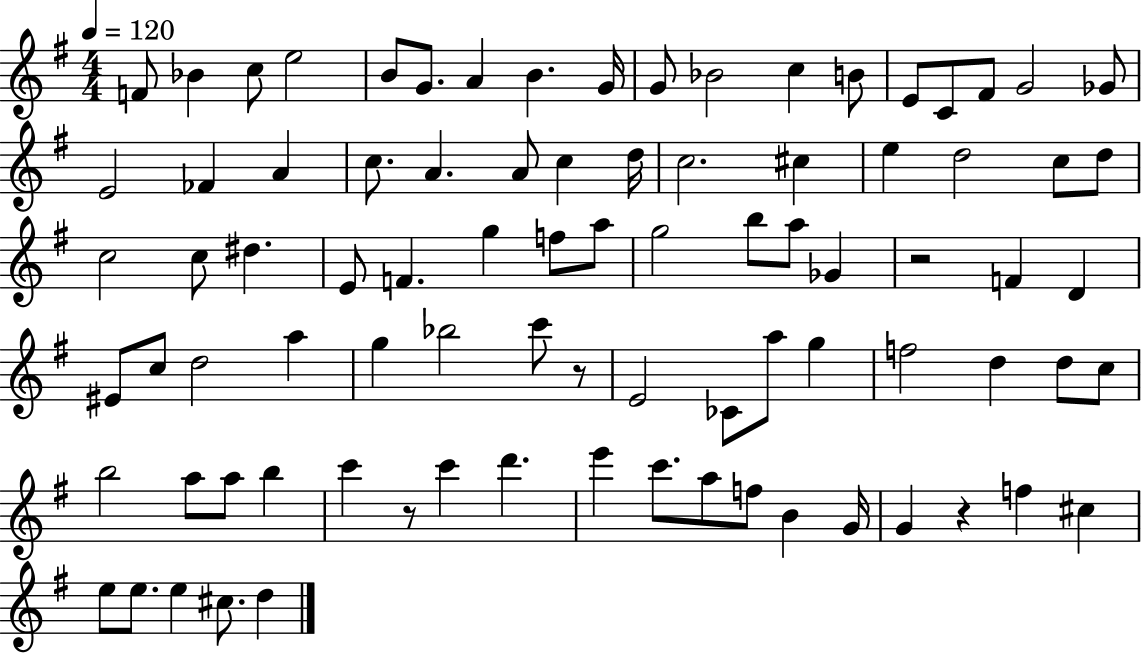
F4/e Bb4/q C5/e E5/h B4/e G4/e. A4/q B4/q. G4/s G4/e Bb4/h C5/q B4/e E4/e C4/e F#4/e G4/h Gb4/e E4/h Fb4/q A4/q C5/e. A4/q. A4/e C5/q D5/s C5/h. C#5/q E5/q D5/h C5/e D5/e C5/h C5/e D#5/q. E4/e F4/q. G5/q F5/e A5/e G5/h B5/e A5/e Gb4/q R/h F4/q D4/q E#4/e C5/e D5/h A5/q G5/q Bb5/h C6/e R/e E4/h Cb4/e A5/e G5/q F5/h D5/q D5/e C5/e B5/h A5/e A5/e B5/q C6/q R/e C6/q D6/q. E6/q C6/e. A5/e F5/e B4/q G4/s G4/q R/q F5/q C#5/q E5/e E5/e. E5/q C#5/e. D5/q